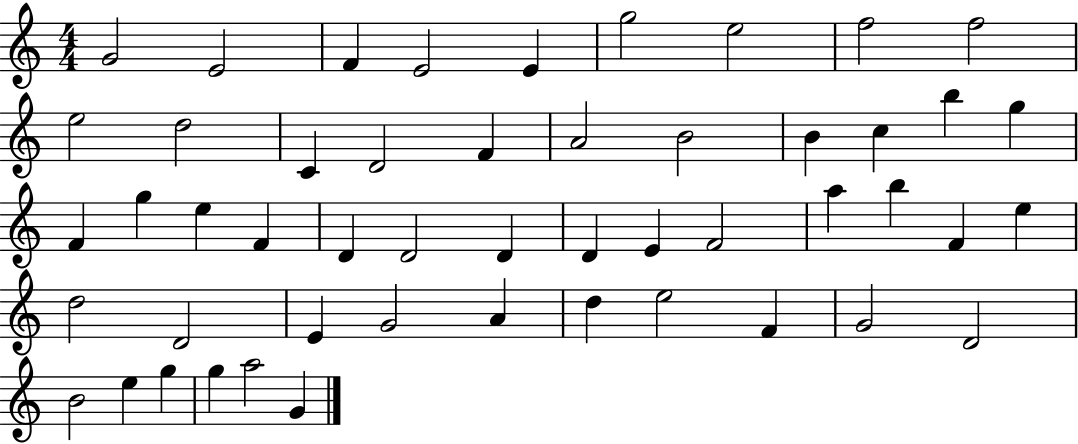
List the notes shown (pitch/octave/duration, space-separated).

G4/h E4/h F4/q E4/h E4/q G5/h E5/h F5/h F5/h E5/h D5/h C4/q D4/h F4/q A4/h B4/h B4/q C5/q B5/q G5/q F4/q G5/q E5/q F4/q D4/q D4/h D4/q D4/q E4/q F4/h A5/q B5/q F4/q E5/q D5/h D4/h E4/q G4/h A4/q D5/q E5/h F4/q G4/h D4/h B4/h E5/q G5/q G5/q A5/h G4/q